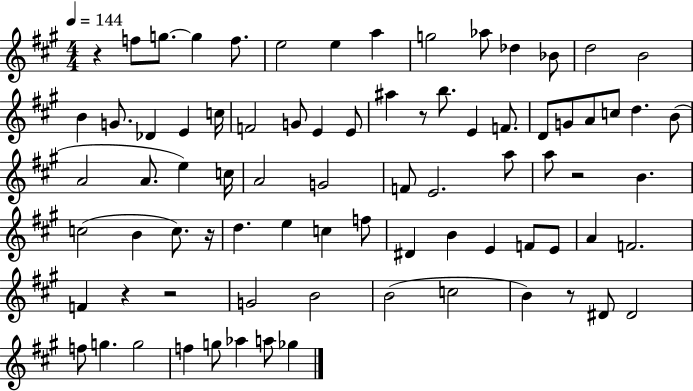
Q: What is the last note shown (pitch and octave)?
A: Gb5